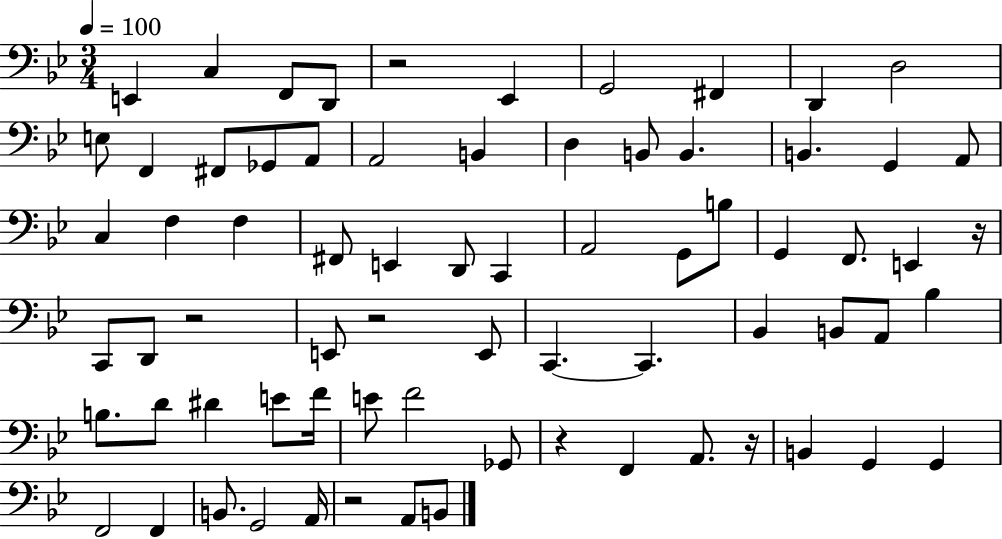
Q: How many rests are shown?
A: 7